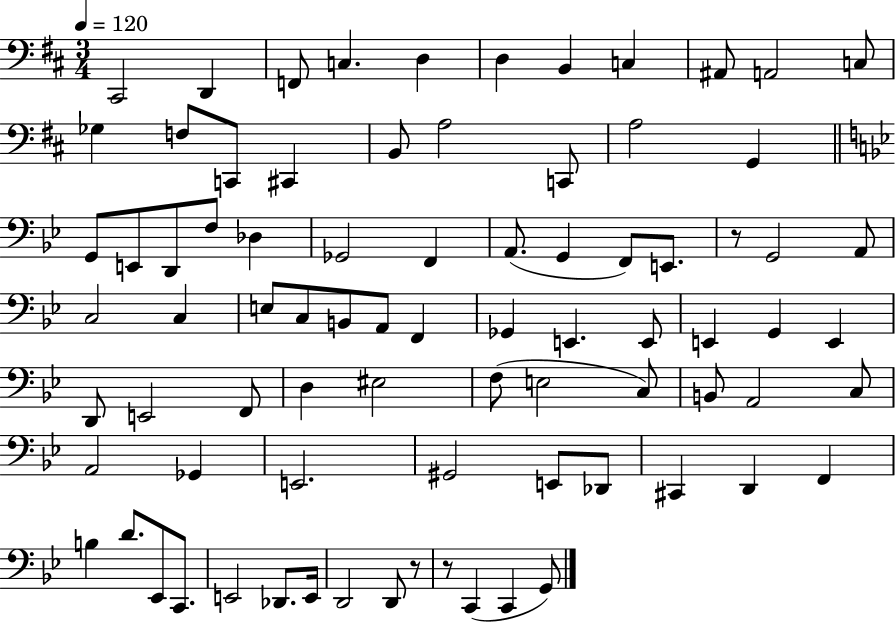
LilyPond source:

{
  \clef bass
  \numericTimeSignature
  \time 3/4
  \key d \major
  \tempo 4 = 120
  cis,2 d,4 | f,8 c4. d4 | d4 b,4 c4 | ais,8 a,2 c8 | \break ges4 f8 c,8 cis,4 | b,8 a2 c,8 | a2 g,4 | \bar "||" \break \key bes \major g,8 e,8 d,8 f8 des4 | ges,2 f,4 | a,8.( g,4 f,8) e,8. | r8 g,2 a,8 | \break c2 c4 | e8 c8 b,8 a,8 f,4 | ges,4 e,4. e,8 | e,4 g,4 e,4 | \break d,8 e,2 f,8 | d4 eis2 | f8( e2 c8) | b,8 a,2 c8 | \break a,2 ges,4 | e,2. | gis,2 e,8 des,8 | cis,4 d,4 f,4 | \break b4 d'8. ees,8 c,8. | e,2 des,8. e,16 | d,2 d,8 r8 | r8 c,4( c,4 g,8) | \break \bar "|."
}